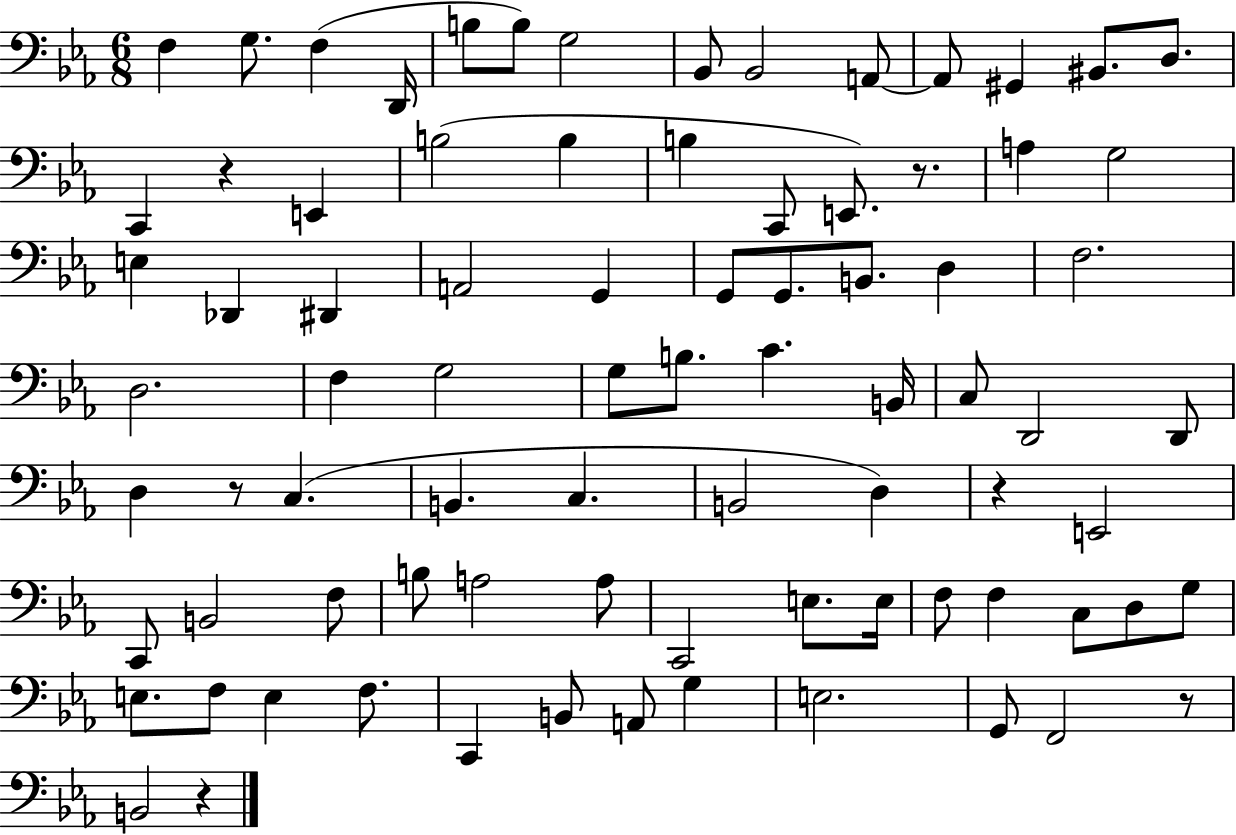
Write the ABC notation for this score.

X:1
T:
M:6/8
L:1/8
K:Eb clef=bass
F,2 G,3/2 (F,2 D,,/2 | =B, =B,) G,4 | B,, B,,4 =A,,- | =A,, ^G,,2 ^B,,3/2 D,3/2 |
C,,2 z2 =E,,2 | (=B,4 =B,2 | =B,2 C,, =E,,3/2) z3/2 | =A,2 G,4 |
=E,2 _D,,2 ^D,,2 | =A,,4 G,,2 | G,, G,,3/2 =B,,3/2 D,2 | F,6 |
D,6 | F,2 G,4 | G, =B,3/2 C3 =B,,/2 | C, D,,4 D,, |
D,2 z (C,3 | =B,,3 C,3 | =B,,4 D,2) | z2 =E,,4 |
C,, =B,,4 F, | =B, =A,4 =A, | C,,4 =E,3/2 =E,/2 | F, F,2 C, D, G, |
=E,3/2 F, =E,2 F,3/2 | C,,2 =B,, =A,, G,2 | =E,6 | G,, F,,4 z |
=B,,4 z2 |]